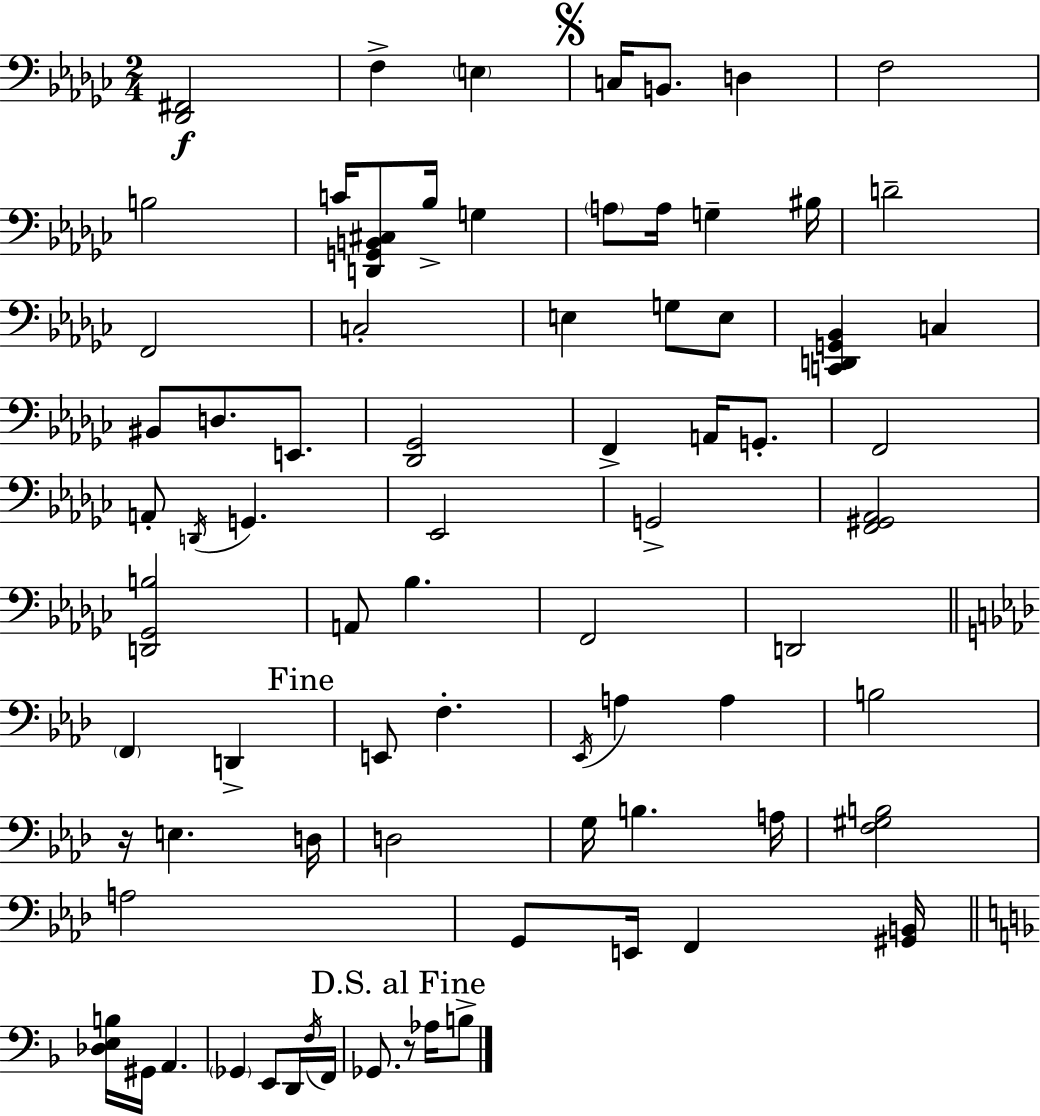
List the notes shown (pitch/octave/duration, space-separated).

[Db2,F#2]/h F3/q E3/q C3/s B2/e. D3/q F3/h B3/h C4/s [D2,G2,B2,C#3]/e Bb3/s G3/q A3/e A3/s G3/q B#3/s D4/h F2/h C3/h E3/q G3/e E3/e [C2,D2,G2,Bb2]/q C3/q B#2/e D3/e. E2/e. [Db2,Gb2]/h F2/q A2/s G2/e. F2/h A2/e {D2/s} G2/q. Eb2/h G2/h [F2,G#2,Ab2]/h [D2,Gb2,B3]/h A2/e Bb3/q. F2/h D2/h F2/q D2/q E2/e F3/q. {Eb2/s} A3/q A3/q B3/h R/s E3/q. D3/s D3/h G3/s B3/q. A3/s [F3,G#3,B3]/h A3/h G2/e E2/s F2/q [G#2,B2]/s [Db3,E3,B3]/s G#2/s A2/q. Gb2/q E2/e D2/s {F3/s} F2/s Gb2/e. R/e Ab3/s B3/e